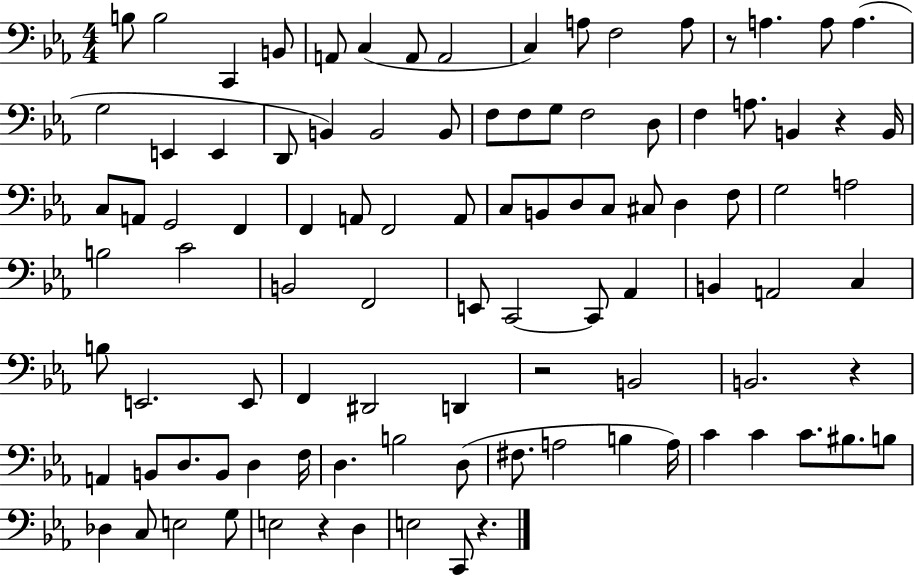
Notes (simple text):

B3/e B3/h C2/q B2/e A2/e C3/q A2/e A2/h C3/q A3/e F3/h A3/e R/e A3/q. A3/e A3/q. G3/h E2/q E2/q D2/e B2/q B2/h B2/e F3/e F3/e G3/e F3/h D3/e F3/q A3/e. B2/q R/q B2/s C3/e A2/e G2/h F2/q F2/q A2/e F2/h A2/e C3/e B2/e D3/e C3/e C#3/e D3/q F3/e G3/h A3/h B3/h C4/h B2/h F2/h E2/e C2/h C2/e Ab2/q B2/q A2/h C3/q B3/e E2/h. E2/e F2/q D#2/h D2/q R/h B2/h B2/h. R/q A2/q B2/e D3/e. B2/e D3/q F3/s D3/q. B3/h D3/e F#3/e. A3/h B3/q A3/s C4/q C4/q C4/e. B#3/e. B3/e Db3/q C3/e E3/h G3/e E3/h R/q D3/q E3/h C2/e R/q.